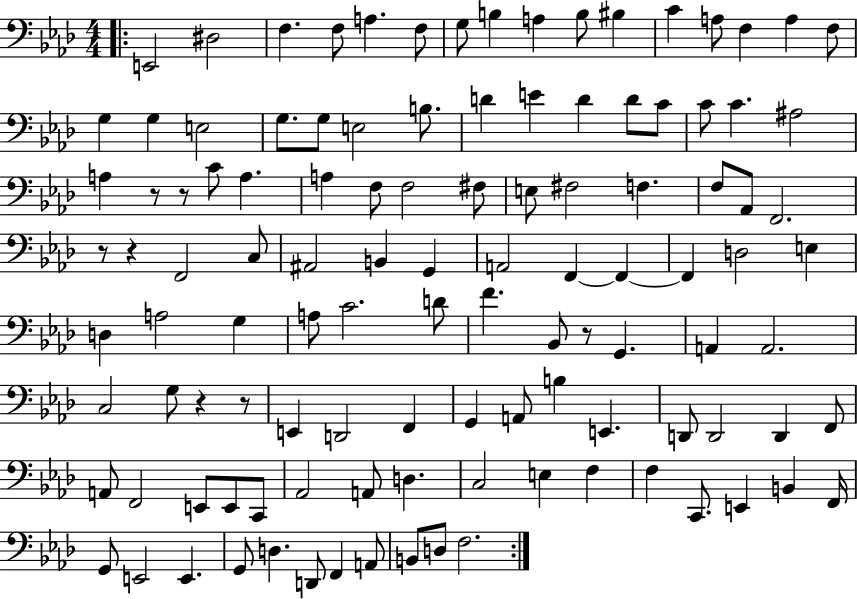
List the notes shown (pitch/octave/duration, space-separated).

E2/h D#3/h F3/q. F3/e A3/q. F3/e G3/e B3/q A3/q B3/e B#3/q C4/q A3/e F3/q A3/q F3/e G3/q G3/q E3/h G3/e. G3/e E3/h B3/e. D4/q E4/q D4/q D4/e C4/e C4/e C4/q. A#3/h A3/q R/e R/e C4/e A3/q. A3/q F3/e F3/h F#3/e E3/e F#3/h F3/q. F3/e Ab2/e F2/h. R/e R/q F2/h C3/e A#2/h B2/q G2/q A2/h F2/q F2/q F2/q D3/h E3/q D3/q A3/h G3/q A3/e C4/h. D4/e F4/q. Bb2/e R/e G2/q. A2/q A2/h. C3/h G3/e R/q R/e E2/q D2/h F2/q G2/q A2/e B3/q E2/q. D2/e D2/h D2/q F2/e A2/e F2/h E2/e E2/e C2/e Ab2/h A2/e D3/q. C3/h E3/q F3/q F3/q C2/e. E2/q B2/q F2/s G2/e E2/h E2/q. G2/e D3/q. D2/e F2/q A2/e B2/e D3/e F3/h.